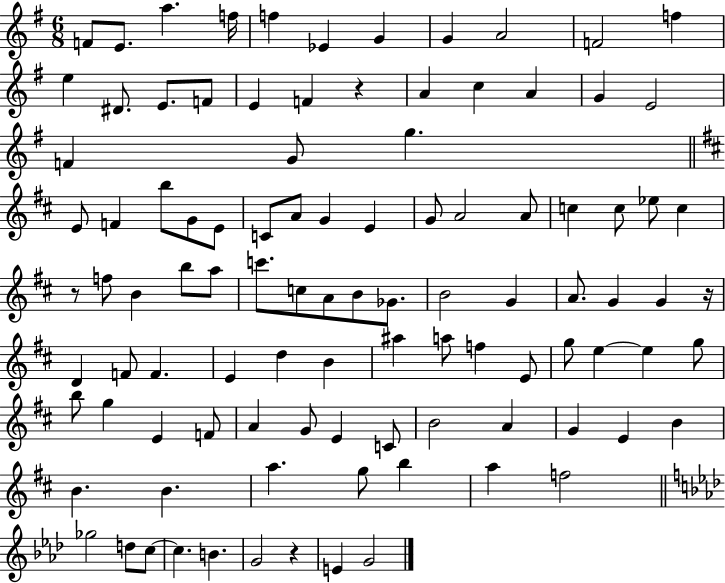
{
  \clef treble
  \numericTimeSignature
  \time 6/8
  \key g \major
  f'8 e'8. a''4. f''16 | f''4 ees'4 g'4 | g'4 a'2 | f'2 f''4 | \break e''4 dis'8. e'8. f'8 | e'4 f'4 r4 | a'4 c''4 a'4 | g'4 e'2 | \break f'4 g'8 g''4. | \bar "||" \break \key d \major e'8 f'4 b''8 g'8 e'8 | c'8 a'8 g'4 e'4 | g'8 a'2 a'8 | c''4 c''8 ees''8 c''4 | \break r8 f''8 b'4 b''8 a''8 | c'''8. c''8 a'8 b'8 ges'8. | b'2 g'4 | a'8. g'4 g'4 r16 | \break d'4 f'8 f'4. | e'4 d''4 b'4 | ais''4 a''8 f''4 e'8 | g''8 e''4~ e''4 g''8 | \break b''8 g''4 e'4 f'8 | a'4 g'8 e'4 c'8 | b'2 a'4 | g'4 e'4 b'4 | \break b'4. b'4. | a''4. g''8 b''4 | a''4 f''2 | \bar "||" \break \key aes \major ges''2 d''8 c''8~ | c''4. b'4. | g'2 r4 | e'4 g'2 | \break \bar "|."
}